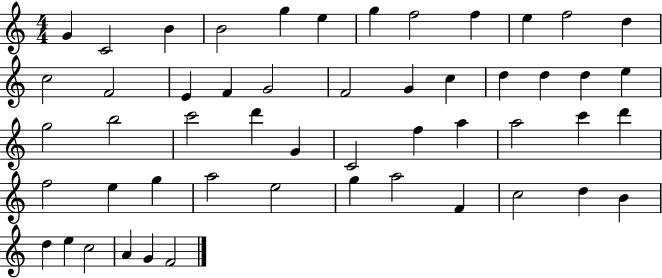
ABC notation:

X:1
T:
M:4/4
L:1/8
K:C
G2 C4 B2 | B4 g2 e2 | g2 f4 f2 | e2 f4 d2 |
c4 F4 | E2 F2 G4 | F4 G2 c2 | d2 d2 d2 e2 |
g4 b4 | c'4 d'2 G2 | C4 f2 a2 | a4 c'2 d'2 |
f4 e2 g2 | a4 e4 | g2 a4 F2 | c4 d2 B2 |
d2 e2 c4 | A2 G2 F4 |]